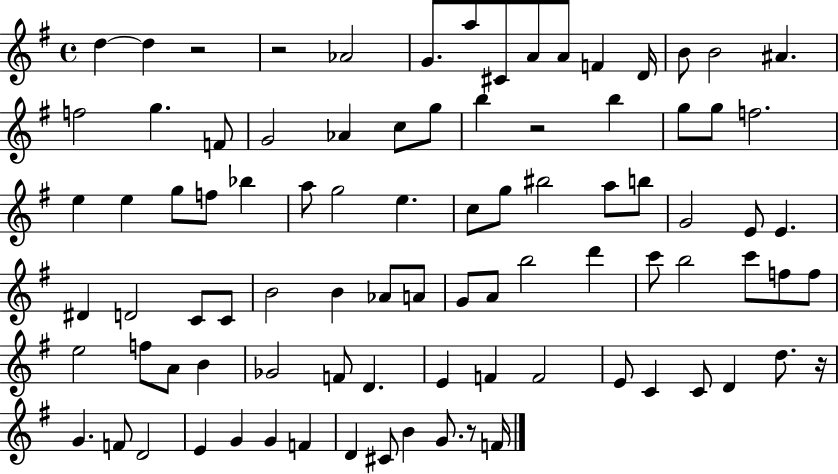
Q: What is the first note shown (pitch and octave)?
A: D5